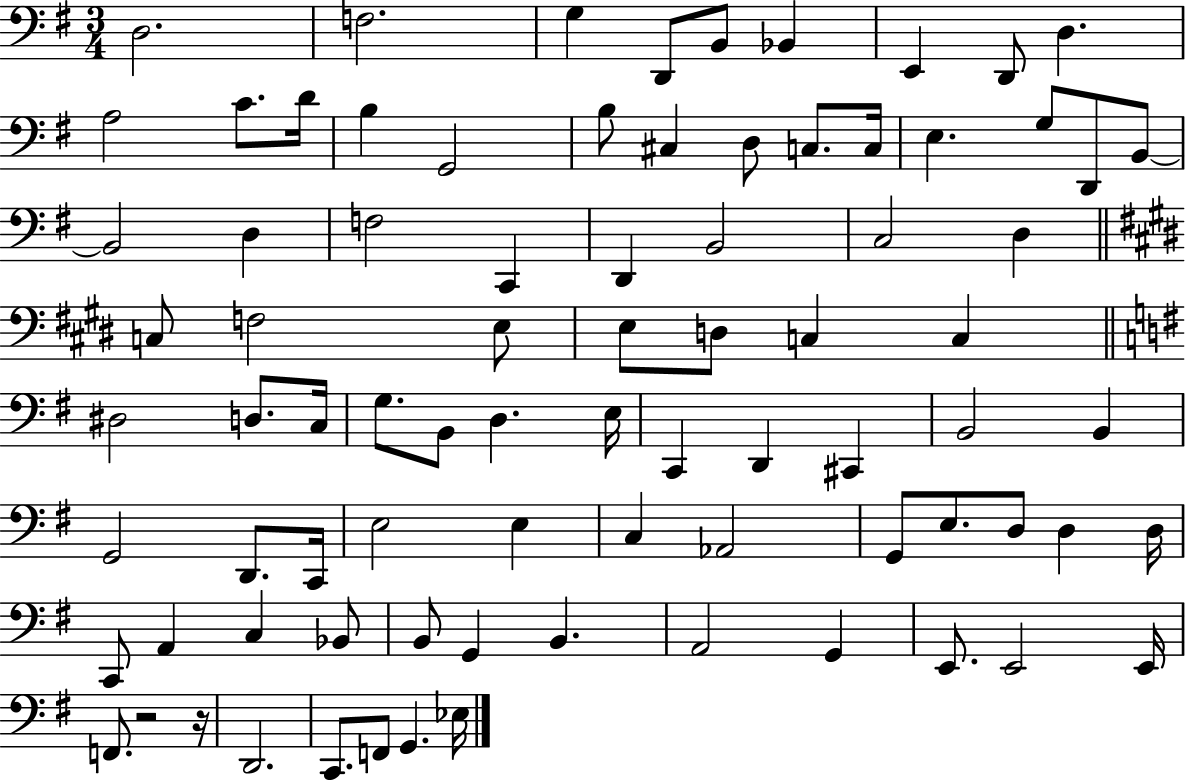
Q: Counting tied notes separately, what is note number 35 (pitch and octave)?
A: E3